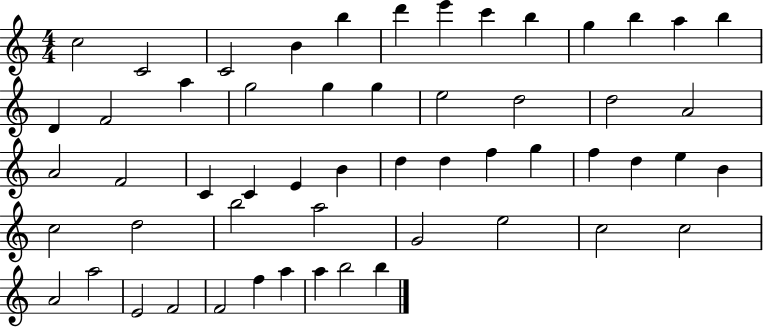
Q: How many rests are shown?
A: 0